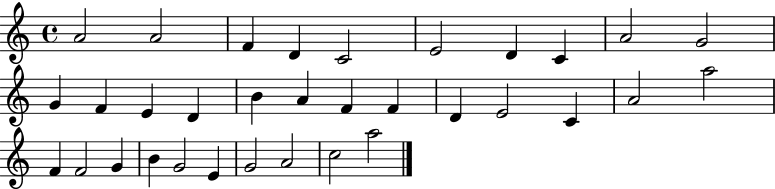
X:1
T:
M:C
L:1/8
K:C
A4 A4 | F2 D2 C4 | E4 D2 C2 | A4 G4 |
G2 F2 E2 D2 | B2 A2 F2 F2 | D2 E4 C2 | A4 a4 |
F2 F4 G2 | B2 G4 E2 | G4 A4 | c4 a4 |]